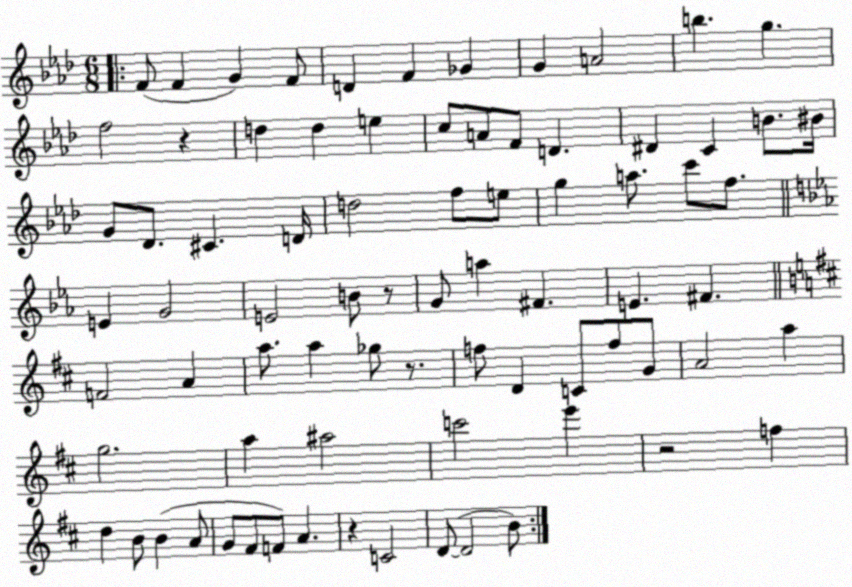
X:1
T:
M:6/8
L:1/8
K:Ab
|: (F F2 G2) F | =D2 F2 _G2 | G2 =A4 | =b3 g3 |
f4 z2 | =d2 =d2 =e2 | c =A F =D3 | ^D2 C2 =B3/2 ^B/2 |
G D3/2 ^C3 =D/2 | =d4 f =e | g2 =a3/2 c' f3/2 ||
K:Eb
=E2 G4 | =E4 =B z | G =a2 ^F3 | =E3 ^F3 ||
K:D
=F4 A2 | a3/2 a2 _g z3/2 | =f D2 =C =f G | A4 a2 |
g6 | a2 ^a4 | =c'4 e'2 | z4 =f2 |
d2 B (B2 A | G F =F) A3 | z2 =C4 | (D- D4 B) :|